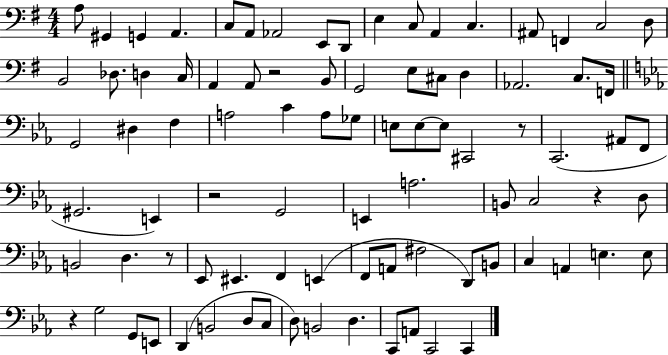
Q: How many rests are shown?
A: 6